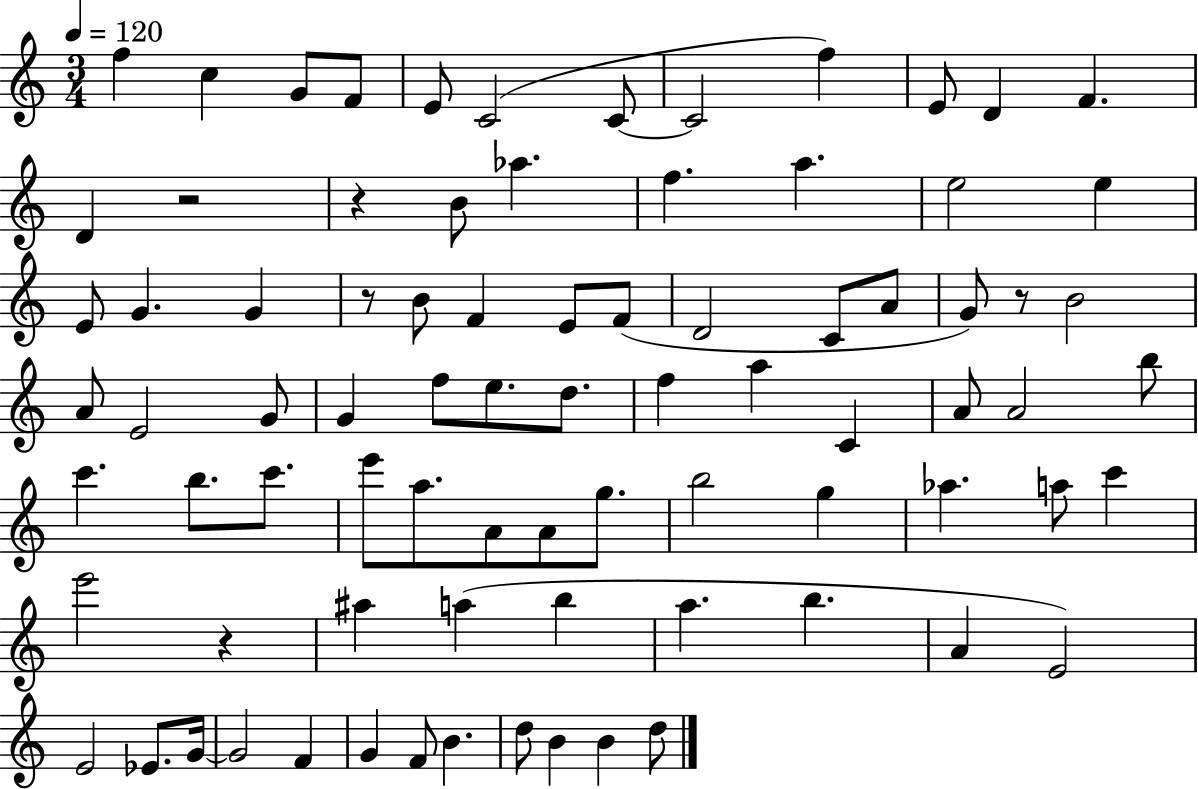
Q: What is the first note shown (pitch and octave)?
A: F5